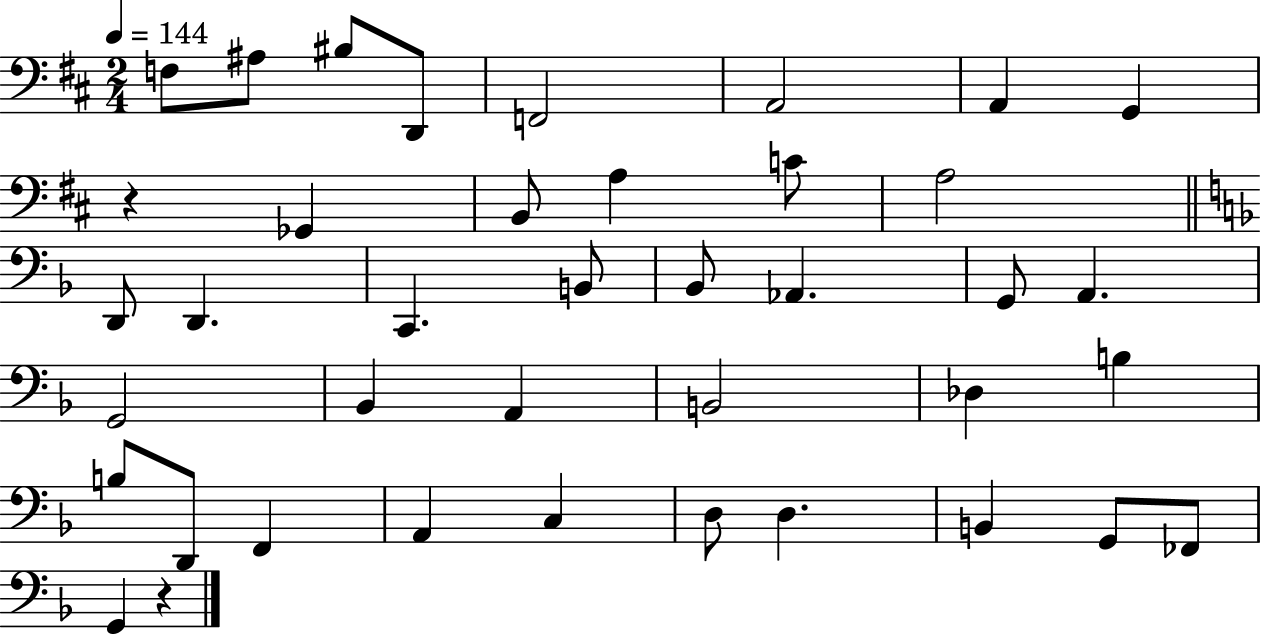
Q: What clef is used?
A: bass